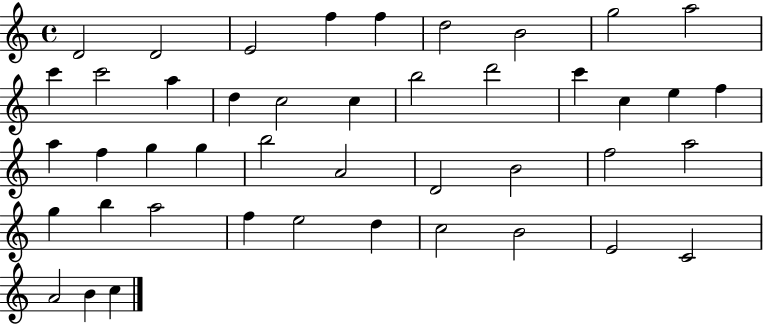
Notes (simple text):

D4/h D4/h E4/h F5/q F5/q D5/h B4/h G5/h A5/h C6/q C6/h A5/q D5/q C5/h C5/q B5/h D6/h C6/q C5/q E5/q F5/q A5/q F5/q G5/q G5/q B5/h A4/h D4/h B4/h F5/h A5/h G5/q B5/q A5/h F5/q E5/h D5/q C5/h B4/h E4/h C4/h A4/h B4/q C5/q